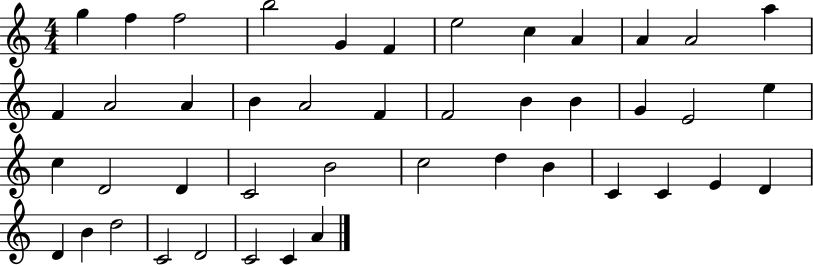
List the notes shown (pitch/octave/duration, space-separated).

G5/q F5/q F5/h B5/h G4/q F4/q E5/h C5/q A4/q A4/q A4/h A5/q F4/q A4/h A4/q B4/q A4/h F4/q F4/h B4/q B4/q G4/q E4/h E5/q C5/q D4/h D4/q C4/h B4/h C5/h D5/q B4/q C4/q C4/q E4/q D4/q D4/q B4/q D5/h C4/h D4/h C4/h C4/q A4/q